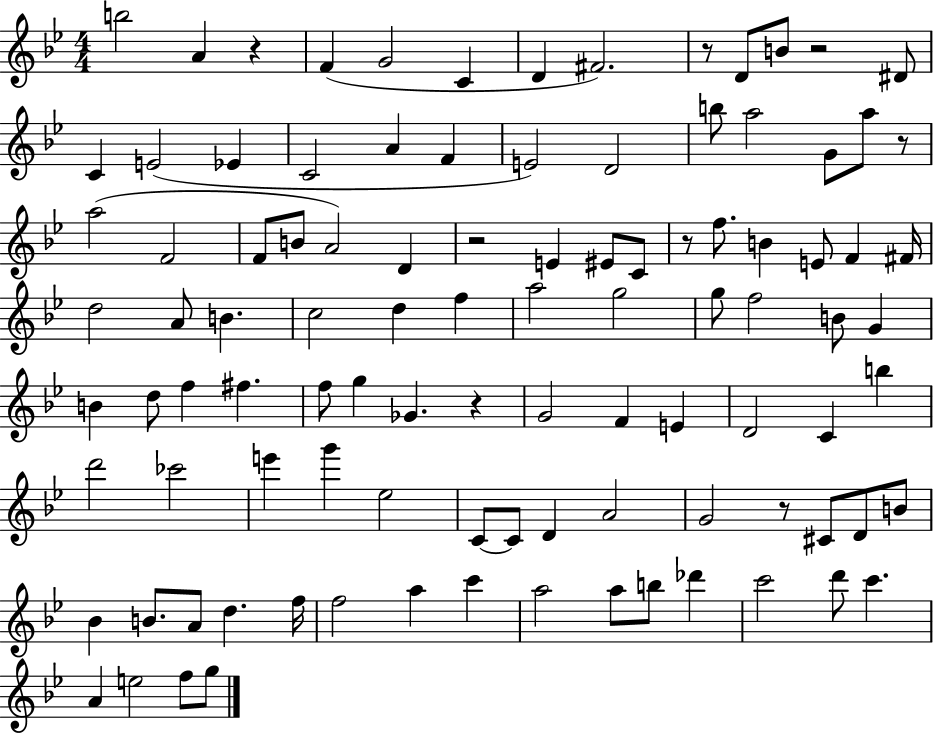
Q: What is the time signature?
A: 4/4